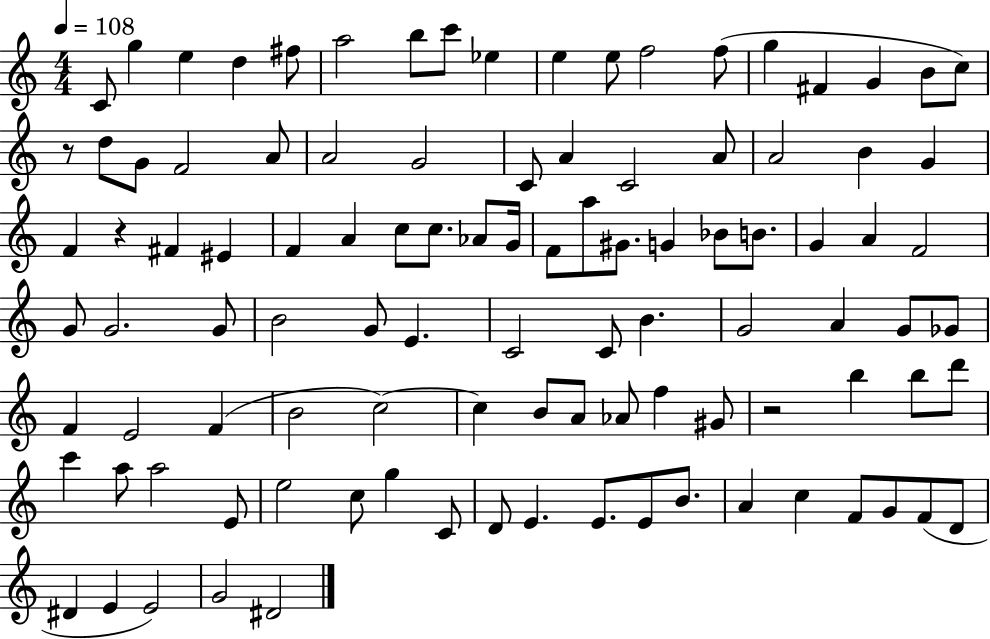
C4/e G5/q E5/q D5/q F#5/e A5/h B5/e C6/e Eb5/q E5/q E5/e F5/h F5/e G5/q F#4/q G4/q B4/e C5/e R/e D5/e G4/e F4/h A4/e A4/h G4/h C4/e A4/q C4/h A4/e A4/h B4/q G4/q F4/q R/q F#4/q E#4/q F4/q A4/q C5/e C5/e. Ab4/e G4/s F4/e A5/e G#4/e. G4/q Bb4/e B4/e. G4/q A4/q F4/h G4/e G4/h. G4/e B4/h G4/e E4/q. C4/h C4/e B4/q. G4/h A4/q G4/e Gb4/e F4/q E4/h F4/q B4/h C5/h C5/q B4/e A4/e Ab4/e F5/q G#4/e R/h B5/q B5/e D6/e C6/q A5/e A5/h E4/e E5/h C5/e G5/q C4/e D4/e E4/q. E4/e. E4/e B4/e. A4/q C5/q F4/e G4/e F4/e D4/e D#4/q E4/q E4/h G4/h D#4/h